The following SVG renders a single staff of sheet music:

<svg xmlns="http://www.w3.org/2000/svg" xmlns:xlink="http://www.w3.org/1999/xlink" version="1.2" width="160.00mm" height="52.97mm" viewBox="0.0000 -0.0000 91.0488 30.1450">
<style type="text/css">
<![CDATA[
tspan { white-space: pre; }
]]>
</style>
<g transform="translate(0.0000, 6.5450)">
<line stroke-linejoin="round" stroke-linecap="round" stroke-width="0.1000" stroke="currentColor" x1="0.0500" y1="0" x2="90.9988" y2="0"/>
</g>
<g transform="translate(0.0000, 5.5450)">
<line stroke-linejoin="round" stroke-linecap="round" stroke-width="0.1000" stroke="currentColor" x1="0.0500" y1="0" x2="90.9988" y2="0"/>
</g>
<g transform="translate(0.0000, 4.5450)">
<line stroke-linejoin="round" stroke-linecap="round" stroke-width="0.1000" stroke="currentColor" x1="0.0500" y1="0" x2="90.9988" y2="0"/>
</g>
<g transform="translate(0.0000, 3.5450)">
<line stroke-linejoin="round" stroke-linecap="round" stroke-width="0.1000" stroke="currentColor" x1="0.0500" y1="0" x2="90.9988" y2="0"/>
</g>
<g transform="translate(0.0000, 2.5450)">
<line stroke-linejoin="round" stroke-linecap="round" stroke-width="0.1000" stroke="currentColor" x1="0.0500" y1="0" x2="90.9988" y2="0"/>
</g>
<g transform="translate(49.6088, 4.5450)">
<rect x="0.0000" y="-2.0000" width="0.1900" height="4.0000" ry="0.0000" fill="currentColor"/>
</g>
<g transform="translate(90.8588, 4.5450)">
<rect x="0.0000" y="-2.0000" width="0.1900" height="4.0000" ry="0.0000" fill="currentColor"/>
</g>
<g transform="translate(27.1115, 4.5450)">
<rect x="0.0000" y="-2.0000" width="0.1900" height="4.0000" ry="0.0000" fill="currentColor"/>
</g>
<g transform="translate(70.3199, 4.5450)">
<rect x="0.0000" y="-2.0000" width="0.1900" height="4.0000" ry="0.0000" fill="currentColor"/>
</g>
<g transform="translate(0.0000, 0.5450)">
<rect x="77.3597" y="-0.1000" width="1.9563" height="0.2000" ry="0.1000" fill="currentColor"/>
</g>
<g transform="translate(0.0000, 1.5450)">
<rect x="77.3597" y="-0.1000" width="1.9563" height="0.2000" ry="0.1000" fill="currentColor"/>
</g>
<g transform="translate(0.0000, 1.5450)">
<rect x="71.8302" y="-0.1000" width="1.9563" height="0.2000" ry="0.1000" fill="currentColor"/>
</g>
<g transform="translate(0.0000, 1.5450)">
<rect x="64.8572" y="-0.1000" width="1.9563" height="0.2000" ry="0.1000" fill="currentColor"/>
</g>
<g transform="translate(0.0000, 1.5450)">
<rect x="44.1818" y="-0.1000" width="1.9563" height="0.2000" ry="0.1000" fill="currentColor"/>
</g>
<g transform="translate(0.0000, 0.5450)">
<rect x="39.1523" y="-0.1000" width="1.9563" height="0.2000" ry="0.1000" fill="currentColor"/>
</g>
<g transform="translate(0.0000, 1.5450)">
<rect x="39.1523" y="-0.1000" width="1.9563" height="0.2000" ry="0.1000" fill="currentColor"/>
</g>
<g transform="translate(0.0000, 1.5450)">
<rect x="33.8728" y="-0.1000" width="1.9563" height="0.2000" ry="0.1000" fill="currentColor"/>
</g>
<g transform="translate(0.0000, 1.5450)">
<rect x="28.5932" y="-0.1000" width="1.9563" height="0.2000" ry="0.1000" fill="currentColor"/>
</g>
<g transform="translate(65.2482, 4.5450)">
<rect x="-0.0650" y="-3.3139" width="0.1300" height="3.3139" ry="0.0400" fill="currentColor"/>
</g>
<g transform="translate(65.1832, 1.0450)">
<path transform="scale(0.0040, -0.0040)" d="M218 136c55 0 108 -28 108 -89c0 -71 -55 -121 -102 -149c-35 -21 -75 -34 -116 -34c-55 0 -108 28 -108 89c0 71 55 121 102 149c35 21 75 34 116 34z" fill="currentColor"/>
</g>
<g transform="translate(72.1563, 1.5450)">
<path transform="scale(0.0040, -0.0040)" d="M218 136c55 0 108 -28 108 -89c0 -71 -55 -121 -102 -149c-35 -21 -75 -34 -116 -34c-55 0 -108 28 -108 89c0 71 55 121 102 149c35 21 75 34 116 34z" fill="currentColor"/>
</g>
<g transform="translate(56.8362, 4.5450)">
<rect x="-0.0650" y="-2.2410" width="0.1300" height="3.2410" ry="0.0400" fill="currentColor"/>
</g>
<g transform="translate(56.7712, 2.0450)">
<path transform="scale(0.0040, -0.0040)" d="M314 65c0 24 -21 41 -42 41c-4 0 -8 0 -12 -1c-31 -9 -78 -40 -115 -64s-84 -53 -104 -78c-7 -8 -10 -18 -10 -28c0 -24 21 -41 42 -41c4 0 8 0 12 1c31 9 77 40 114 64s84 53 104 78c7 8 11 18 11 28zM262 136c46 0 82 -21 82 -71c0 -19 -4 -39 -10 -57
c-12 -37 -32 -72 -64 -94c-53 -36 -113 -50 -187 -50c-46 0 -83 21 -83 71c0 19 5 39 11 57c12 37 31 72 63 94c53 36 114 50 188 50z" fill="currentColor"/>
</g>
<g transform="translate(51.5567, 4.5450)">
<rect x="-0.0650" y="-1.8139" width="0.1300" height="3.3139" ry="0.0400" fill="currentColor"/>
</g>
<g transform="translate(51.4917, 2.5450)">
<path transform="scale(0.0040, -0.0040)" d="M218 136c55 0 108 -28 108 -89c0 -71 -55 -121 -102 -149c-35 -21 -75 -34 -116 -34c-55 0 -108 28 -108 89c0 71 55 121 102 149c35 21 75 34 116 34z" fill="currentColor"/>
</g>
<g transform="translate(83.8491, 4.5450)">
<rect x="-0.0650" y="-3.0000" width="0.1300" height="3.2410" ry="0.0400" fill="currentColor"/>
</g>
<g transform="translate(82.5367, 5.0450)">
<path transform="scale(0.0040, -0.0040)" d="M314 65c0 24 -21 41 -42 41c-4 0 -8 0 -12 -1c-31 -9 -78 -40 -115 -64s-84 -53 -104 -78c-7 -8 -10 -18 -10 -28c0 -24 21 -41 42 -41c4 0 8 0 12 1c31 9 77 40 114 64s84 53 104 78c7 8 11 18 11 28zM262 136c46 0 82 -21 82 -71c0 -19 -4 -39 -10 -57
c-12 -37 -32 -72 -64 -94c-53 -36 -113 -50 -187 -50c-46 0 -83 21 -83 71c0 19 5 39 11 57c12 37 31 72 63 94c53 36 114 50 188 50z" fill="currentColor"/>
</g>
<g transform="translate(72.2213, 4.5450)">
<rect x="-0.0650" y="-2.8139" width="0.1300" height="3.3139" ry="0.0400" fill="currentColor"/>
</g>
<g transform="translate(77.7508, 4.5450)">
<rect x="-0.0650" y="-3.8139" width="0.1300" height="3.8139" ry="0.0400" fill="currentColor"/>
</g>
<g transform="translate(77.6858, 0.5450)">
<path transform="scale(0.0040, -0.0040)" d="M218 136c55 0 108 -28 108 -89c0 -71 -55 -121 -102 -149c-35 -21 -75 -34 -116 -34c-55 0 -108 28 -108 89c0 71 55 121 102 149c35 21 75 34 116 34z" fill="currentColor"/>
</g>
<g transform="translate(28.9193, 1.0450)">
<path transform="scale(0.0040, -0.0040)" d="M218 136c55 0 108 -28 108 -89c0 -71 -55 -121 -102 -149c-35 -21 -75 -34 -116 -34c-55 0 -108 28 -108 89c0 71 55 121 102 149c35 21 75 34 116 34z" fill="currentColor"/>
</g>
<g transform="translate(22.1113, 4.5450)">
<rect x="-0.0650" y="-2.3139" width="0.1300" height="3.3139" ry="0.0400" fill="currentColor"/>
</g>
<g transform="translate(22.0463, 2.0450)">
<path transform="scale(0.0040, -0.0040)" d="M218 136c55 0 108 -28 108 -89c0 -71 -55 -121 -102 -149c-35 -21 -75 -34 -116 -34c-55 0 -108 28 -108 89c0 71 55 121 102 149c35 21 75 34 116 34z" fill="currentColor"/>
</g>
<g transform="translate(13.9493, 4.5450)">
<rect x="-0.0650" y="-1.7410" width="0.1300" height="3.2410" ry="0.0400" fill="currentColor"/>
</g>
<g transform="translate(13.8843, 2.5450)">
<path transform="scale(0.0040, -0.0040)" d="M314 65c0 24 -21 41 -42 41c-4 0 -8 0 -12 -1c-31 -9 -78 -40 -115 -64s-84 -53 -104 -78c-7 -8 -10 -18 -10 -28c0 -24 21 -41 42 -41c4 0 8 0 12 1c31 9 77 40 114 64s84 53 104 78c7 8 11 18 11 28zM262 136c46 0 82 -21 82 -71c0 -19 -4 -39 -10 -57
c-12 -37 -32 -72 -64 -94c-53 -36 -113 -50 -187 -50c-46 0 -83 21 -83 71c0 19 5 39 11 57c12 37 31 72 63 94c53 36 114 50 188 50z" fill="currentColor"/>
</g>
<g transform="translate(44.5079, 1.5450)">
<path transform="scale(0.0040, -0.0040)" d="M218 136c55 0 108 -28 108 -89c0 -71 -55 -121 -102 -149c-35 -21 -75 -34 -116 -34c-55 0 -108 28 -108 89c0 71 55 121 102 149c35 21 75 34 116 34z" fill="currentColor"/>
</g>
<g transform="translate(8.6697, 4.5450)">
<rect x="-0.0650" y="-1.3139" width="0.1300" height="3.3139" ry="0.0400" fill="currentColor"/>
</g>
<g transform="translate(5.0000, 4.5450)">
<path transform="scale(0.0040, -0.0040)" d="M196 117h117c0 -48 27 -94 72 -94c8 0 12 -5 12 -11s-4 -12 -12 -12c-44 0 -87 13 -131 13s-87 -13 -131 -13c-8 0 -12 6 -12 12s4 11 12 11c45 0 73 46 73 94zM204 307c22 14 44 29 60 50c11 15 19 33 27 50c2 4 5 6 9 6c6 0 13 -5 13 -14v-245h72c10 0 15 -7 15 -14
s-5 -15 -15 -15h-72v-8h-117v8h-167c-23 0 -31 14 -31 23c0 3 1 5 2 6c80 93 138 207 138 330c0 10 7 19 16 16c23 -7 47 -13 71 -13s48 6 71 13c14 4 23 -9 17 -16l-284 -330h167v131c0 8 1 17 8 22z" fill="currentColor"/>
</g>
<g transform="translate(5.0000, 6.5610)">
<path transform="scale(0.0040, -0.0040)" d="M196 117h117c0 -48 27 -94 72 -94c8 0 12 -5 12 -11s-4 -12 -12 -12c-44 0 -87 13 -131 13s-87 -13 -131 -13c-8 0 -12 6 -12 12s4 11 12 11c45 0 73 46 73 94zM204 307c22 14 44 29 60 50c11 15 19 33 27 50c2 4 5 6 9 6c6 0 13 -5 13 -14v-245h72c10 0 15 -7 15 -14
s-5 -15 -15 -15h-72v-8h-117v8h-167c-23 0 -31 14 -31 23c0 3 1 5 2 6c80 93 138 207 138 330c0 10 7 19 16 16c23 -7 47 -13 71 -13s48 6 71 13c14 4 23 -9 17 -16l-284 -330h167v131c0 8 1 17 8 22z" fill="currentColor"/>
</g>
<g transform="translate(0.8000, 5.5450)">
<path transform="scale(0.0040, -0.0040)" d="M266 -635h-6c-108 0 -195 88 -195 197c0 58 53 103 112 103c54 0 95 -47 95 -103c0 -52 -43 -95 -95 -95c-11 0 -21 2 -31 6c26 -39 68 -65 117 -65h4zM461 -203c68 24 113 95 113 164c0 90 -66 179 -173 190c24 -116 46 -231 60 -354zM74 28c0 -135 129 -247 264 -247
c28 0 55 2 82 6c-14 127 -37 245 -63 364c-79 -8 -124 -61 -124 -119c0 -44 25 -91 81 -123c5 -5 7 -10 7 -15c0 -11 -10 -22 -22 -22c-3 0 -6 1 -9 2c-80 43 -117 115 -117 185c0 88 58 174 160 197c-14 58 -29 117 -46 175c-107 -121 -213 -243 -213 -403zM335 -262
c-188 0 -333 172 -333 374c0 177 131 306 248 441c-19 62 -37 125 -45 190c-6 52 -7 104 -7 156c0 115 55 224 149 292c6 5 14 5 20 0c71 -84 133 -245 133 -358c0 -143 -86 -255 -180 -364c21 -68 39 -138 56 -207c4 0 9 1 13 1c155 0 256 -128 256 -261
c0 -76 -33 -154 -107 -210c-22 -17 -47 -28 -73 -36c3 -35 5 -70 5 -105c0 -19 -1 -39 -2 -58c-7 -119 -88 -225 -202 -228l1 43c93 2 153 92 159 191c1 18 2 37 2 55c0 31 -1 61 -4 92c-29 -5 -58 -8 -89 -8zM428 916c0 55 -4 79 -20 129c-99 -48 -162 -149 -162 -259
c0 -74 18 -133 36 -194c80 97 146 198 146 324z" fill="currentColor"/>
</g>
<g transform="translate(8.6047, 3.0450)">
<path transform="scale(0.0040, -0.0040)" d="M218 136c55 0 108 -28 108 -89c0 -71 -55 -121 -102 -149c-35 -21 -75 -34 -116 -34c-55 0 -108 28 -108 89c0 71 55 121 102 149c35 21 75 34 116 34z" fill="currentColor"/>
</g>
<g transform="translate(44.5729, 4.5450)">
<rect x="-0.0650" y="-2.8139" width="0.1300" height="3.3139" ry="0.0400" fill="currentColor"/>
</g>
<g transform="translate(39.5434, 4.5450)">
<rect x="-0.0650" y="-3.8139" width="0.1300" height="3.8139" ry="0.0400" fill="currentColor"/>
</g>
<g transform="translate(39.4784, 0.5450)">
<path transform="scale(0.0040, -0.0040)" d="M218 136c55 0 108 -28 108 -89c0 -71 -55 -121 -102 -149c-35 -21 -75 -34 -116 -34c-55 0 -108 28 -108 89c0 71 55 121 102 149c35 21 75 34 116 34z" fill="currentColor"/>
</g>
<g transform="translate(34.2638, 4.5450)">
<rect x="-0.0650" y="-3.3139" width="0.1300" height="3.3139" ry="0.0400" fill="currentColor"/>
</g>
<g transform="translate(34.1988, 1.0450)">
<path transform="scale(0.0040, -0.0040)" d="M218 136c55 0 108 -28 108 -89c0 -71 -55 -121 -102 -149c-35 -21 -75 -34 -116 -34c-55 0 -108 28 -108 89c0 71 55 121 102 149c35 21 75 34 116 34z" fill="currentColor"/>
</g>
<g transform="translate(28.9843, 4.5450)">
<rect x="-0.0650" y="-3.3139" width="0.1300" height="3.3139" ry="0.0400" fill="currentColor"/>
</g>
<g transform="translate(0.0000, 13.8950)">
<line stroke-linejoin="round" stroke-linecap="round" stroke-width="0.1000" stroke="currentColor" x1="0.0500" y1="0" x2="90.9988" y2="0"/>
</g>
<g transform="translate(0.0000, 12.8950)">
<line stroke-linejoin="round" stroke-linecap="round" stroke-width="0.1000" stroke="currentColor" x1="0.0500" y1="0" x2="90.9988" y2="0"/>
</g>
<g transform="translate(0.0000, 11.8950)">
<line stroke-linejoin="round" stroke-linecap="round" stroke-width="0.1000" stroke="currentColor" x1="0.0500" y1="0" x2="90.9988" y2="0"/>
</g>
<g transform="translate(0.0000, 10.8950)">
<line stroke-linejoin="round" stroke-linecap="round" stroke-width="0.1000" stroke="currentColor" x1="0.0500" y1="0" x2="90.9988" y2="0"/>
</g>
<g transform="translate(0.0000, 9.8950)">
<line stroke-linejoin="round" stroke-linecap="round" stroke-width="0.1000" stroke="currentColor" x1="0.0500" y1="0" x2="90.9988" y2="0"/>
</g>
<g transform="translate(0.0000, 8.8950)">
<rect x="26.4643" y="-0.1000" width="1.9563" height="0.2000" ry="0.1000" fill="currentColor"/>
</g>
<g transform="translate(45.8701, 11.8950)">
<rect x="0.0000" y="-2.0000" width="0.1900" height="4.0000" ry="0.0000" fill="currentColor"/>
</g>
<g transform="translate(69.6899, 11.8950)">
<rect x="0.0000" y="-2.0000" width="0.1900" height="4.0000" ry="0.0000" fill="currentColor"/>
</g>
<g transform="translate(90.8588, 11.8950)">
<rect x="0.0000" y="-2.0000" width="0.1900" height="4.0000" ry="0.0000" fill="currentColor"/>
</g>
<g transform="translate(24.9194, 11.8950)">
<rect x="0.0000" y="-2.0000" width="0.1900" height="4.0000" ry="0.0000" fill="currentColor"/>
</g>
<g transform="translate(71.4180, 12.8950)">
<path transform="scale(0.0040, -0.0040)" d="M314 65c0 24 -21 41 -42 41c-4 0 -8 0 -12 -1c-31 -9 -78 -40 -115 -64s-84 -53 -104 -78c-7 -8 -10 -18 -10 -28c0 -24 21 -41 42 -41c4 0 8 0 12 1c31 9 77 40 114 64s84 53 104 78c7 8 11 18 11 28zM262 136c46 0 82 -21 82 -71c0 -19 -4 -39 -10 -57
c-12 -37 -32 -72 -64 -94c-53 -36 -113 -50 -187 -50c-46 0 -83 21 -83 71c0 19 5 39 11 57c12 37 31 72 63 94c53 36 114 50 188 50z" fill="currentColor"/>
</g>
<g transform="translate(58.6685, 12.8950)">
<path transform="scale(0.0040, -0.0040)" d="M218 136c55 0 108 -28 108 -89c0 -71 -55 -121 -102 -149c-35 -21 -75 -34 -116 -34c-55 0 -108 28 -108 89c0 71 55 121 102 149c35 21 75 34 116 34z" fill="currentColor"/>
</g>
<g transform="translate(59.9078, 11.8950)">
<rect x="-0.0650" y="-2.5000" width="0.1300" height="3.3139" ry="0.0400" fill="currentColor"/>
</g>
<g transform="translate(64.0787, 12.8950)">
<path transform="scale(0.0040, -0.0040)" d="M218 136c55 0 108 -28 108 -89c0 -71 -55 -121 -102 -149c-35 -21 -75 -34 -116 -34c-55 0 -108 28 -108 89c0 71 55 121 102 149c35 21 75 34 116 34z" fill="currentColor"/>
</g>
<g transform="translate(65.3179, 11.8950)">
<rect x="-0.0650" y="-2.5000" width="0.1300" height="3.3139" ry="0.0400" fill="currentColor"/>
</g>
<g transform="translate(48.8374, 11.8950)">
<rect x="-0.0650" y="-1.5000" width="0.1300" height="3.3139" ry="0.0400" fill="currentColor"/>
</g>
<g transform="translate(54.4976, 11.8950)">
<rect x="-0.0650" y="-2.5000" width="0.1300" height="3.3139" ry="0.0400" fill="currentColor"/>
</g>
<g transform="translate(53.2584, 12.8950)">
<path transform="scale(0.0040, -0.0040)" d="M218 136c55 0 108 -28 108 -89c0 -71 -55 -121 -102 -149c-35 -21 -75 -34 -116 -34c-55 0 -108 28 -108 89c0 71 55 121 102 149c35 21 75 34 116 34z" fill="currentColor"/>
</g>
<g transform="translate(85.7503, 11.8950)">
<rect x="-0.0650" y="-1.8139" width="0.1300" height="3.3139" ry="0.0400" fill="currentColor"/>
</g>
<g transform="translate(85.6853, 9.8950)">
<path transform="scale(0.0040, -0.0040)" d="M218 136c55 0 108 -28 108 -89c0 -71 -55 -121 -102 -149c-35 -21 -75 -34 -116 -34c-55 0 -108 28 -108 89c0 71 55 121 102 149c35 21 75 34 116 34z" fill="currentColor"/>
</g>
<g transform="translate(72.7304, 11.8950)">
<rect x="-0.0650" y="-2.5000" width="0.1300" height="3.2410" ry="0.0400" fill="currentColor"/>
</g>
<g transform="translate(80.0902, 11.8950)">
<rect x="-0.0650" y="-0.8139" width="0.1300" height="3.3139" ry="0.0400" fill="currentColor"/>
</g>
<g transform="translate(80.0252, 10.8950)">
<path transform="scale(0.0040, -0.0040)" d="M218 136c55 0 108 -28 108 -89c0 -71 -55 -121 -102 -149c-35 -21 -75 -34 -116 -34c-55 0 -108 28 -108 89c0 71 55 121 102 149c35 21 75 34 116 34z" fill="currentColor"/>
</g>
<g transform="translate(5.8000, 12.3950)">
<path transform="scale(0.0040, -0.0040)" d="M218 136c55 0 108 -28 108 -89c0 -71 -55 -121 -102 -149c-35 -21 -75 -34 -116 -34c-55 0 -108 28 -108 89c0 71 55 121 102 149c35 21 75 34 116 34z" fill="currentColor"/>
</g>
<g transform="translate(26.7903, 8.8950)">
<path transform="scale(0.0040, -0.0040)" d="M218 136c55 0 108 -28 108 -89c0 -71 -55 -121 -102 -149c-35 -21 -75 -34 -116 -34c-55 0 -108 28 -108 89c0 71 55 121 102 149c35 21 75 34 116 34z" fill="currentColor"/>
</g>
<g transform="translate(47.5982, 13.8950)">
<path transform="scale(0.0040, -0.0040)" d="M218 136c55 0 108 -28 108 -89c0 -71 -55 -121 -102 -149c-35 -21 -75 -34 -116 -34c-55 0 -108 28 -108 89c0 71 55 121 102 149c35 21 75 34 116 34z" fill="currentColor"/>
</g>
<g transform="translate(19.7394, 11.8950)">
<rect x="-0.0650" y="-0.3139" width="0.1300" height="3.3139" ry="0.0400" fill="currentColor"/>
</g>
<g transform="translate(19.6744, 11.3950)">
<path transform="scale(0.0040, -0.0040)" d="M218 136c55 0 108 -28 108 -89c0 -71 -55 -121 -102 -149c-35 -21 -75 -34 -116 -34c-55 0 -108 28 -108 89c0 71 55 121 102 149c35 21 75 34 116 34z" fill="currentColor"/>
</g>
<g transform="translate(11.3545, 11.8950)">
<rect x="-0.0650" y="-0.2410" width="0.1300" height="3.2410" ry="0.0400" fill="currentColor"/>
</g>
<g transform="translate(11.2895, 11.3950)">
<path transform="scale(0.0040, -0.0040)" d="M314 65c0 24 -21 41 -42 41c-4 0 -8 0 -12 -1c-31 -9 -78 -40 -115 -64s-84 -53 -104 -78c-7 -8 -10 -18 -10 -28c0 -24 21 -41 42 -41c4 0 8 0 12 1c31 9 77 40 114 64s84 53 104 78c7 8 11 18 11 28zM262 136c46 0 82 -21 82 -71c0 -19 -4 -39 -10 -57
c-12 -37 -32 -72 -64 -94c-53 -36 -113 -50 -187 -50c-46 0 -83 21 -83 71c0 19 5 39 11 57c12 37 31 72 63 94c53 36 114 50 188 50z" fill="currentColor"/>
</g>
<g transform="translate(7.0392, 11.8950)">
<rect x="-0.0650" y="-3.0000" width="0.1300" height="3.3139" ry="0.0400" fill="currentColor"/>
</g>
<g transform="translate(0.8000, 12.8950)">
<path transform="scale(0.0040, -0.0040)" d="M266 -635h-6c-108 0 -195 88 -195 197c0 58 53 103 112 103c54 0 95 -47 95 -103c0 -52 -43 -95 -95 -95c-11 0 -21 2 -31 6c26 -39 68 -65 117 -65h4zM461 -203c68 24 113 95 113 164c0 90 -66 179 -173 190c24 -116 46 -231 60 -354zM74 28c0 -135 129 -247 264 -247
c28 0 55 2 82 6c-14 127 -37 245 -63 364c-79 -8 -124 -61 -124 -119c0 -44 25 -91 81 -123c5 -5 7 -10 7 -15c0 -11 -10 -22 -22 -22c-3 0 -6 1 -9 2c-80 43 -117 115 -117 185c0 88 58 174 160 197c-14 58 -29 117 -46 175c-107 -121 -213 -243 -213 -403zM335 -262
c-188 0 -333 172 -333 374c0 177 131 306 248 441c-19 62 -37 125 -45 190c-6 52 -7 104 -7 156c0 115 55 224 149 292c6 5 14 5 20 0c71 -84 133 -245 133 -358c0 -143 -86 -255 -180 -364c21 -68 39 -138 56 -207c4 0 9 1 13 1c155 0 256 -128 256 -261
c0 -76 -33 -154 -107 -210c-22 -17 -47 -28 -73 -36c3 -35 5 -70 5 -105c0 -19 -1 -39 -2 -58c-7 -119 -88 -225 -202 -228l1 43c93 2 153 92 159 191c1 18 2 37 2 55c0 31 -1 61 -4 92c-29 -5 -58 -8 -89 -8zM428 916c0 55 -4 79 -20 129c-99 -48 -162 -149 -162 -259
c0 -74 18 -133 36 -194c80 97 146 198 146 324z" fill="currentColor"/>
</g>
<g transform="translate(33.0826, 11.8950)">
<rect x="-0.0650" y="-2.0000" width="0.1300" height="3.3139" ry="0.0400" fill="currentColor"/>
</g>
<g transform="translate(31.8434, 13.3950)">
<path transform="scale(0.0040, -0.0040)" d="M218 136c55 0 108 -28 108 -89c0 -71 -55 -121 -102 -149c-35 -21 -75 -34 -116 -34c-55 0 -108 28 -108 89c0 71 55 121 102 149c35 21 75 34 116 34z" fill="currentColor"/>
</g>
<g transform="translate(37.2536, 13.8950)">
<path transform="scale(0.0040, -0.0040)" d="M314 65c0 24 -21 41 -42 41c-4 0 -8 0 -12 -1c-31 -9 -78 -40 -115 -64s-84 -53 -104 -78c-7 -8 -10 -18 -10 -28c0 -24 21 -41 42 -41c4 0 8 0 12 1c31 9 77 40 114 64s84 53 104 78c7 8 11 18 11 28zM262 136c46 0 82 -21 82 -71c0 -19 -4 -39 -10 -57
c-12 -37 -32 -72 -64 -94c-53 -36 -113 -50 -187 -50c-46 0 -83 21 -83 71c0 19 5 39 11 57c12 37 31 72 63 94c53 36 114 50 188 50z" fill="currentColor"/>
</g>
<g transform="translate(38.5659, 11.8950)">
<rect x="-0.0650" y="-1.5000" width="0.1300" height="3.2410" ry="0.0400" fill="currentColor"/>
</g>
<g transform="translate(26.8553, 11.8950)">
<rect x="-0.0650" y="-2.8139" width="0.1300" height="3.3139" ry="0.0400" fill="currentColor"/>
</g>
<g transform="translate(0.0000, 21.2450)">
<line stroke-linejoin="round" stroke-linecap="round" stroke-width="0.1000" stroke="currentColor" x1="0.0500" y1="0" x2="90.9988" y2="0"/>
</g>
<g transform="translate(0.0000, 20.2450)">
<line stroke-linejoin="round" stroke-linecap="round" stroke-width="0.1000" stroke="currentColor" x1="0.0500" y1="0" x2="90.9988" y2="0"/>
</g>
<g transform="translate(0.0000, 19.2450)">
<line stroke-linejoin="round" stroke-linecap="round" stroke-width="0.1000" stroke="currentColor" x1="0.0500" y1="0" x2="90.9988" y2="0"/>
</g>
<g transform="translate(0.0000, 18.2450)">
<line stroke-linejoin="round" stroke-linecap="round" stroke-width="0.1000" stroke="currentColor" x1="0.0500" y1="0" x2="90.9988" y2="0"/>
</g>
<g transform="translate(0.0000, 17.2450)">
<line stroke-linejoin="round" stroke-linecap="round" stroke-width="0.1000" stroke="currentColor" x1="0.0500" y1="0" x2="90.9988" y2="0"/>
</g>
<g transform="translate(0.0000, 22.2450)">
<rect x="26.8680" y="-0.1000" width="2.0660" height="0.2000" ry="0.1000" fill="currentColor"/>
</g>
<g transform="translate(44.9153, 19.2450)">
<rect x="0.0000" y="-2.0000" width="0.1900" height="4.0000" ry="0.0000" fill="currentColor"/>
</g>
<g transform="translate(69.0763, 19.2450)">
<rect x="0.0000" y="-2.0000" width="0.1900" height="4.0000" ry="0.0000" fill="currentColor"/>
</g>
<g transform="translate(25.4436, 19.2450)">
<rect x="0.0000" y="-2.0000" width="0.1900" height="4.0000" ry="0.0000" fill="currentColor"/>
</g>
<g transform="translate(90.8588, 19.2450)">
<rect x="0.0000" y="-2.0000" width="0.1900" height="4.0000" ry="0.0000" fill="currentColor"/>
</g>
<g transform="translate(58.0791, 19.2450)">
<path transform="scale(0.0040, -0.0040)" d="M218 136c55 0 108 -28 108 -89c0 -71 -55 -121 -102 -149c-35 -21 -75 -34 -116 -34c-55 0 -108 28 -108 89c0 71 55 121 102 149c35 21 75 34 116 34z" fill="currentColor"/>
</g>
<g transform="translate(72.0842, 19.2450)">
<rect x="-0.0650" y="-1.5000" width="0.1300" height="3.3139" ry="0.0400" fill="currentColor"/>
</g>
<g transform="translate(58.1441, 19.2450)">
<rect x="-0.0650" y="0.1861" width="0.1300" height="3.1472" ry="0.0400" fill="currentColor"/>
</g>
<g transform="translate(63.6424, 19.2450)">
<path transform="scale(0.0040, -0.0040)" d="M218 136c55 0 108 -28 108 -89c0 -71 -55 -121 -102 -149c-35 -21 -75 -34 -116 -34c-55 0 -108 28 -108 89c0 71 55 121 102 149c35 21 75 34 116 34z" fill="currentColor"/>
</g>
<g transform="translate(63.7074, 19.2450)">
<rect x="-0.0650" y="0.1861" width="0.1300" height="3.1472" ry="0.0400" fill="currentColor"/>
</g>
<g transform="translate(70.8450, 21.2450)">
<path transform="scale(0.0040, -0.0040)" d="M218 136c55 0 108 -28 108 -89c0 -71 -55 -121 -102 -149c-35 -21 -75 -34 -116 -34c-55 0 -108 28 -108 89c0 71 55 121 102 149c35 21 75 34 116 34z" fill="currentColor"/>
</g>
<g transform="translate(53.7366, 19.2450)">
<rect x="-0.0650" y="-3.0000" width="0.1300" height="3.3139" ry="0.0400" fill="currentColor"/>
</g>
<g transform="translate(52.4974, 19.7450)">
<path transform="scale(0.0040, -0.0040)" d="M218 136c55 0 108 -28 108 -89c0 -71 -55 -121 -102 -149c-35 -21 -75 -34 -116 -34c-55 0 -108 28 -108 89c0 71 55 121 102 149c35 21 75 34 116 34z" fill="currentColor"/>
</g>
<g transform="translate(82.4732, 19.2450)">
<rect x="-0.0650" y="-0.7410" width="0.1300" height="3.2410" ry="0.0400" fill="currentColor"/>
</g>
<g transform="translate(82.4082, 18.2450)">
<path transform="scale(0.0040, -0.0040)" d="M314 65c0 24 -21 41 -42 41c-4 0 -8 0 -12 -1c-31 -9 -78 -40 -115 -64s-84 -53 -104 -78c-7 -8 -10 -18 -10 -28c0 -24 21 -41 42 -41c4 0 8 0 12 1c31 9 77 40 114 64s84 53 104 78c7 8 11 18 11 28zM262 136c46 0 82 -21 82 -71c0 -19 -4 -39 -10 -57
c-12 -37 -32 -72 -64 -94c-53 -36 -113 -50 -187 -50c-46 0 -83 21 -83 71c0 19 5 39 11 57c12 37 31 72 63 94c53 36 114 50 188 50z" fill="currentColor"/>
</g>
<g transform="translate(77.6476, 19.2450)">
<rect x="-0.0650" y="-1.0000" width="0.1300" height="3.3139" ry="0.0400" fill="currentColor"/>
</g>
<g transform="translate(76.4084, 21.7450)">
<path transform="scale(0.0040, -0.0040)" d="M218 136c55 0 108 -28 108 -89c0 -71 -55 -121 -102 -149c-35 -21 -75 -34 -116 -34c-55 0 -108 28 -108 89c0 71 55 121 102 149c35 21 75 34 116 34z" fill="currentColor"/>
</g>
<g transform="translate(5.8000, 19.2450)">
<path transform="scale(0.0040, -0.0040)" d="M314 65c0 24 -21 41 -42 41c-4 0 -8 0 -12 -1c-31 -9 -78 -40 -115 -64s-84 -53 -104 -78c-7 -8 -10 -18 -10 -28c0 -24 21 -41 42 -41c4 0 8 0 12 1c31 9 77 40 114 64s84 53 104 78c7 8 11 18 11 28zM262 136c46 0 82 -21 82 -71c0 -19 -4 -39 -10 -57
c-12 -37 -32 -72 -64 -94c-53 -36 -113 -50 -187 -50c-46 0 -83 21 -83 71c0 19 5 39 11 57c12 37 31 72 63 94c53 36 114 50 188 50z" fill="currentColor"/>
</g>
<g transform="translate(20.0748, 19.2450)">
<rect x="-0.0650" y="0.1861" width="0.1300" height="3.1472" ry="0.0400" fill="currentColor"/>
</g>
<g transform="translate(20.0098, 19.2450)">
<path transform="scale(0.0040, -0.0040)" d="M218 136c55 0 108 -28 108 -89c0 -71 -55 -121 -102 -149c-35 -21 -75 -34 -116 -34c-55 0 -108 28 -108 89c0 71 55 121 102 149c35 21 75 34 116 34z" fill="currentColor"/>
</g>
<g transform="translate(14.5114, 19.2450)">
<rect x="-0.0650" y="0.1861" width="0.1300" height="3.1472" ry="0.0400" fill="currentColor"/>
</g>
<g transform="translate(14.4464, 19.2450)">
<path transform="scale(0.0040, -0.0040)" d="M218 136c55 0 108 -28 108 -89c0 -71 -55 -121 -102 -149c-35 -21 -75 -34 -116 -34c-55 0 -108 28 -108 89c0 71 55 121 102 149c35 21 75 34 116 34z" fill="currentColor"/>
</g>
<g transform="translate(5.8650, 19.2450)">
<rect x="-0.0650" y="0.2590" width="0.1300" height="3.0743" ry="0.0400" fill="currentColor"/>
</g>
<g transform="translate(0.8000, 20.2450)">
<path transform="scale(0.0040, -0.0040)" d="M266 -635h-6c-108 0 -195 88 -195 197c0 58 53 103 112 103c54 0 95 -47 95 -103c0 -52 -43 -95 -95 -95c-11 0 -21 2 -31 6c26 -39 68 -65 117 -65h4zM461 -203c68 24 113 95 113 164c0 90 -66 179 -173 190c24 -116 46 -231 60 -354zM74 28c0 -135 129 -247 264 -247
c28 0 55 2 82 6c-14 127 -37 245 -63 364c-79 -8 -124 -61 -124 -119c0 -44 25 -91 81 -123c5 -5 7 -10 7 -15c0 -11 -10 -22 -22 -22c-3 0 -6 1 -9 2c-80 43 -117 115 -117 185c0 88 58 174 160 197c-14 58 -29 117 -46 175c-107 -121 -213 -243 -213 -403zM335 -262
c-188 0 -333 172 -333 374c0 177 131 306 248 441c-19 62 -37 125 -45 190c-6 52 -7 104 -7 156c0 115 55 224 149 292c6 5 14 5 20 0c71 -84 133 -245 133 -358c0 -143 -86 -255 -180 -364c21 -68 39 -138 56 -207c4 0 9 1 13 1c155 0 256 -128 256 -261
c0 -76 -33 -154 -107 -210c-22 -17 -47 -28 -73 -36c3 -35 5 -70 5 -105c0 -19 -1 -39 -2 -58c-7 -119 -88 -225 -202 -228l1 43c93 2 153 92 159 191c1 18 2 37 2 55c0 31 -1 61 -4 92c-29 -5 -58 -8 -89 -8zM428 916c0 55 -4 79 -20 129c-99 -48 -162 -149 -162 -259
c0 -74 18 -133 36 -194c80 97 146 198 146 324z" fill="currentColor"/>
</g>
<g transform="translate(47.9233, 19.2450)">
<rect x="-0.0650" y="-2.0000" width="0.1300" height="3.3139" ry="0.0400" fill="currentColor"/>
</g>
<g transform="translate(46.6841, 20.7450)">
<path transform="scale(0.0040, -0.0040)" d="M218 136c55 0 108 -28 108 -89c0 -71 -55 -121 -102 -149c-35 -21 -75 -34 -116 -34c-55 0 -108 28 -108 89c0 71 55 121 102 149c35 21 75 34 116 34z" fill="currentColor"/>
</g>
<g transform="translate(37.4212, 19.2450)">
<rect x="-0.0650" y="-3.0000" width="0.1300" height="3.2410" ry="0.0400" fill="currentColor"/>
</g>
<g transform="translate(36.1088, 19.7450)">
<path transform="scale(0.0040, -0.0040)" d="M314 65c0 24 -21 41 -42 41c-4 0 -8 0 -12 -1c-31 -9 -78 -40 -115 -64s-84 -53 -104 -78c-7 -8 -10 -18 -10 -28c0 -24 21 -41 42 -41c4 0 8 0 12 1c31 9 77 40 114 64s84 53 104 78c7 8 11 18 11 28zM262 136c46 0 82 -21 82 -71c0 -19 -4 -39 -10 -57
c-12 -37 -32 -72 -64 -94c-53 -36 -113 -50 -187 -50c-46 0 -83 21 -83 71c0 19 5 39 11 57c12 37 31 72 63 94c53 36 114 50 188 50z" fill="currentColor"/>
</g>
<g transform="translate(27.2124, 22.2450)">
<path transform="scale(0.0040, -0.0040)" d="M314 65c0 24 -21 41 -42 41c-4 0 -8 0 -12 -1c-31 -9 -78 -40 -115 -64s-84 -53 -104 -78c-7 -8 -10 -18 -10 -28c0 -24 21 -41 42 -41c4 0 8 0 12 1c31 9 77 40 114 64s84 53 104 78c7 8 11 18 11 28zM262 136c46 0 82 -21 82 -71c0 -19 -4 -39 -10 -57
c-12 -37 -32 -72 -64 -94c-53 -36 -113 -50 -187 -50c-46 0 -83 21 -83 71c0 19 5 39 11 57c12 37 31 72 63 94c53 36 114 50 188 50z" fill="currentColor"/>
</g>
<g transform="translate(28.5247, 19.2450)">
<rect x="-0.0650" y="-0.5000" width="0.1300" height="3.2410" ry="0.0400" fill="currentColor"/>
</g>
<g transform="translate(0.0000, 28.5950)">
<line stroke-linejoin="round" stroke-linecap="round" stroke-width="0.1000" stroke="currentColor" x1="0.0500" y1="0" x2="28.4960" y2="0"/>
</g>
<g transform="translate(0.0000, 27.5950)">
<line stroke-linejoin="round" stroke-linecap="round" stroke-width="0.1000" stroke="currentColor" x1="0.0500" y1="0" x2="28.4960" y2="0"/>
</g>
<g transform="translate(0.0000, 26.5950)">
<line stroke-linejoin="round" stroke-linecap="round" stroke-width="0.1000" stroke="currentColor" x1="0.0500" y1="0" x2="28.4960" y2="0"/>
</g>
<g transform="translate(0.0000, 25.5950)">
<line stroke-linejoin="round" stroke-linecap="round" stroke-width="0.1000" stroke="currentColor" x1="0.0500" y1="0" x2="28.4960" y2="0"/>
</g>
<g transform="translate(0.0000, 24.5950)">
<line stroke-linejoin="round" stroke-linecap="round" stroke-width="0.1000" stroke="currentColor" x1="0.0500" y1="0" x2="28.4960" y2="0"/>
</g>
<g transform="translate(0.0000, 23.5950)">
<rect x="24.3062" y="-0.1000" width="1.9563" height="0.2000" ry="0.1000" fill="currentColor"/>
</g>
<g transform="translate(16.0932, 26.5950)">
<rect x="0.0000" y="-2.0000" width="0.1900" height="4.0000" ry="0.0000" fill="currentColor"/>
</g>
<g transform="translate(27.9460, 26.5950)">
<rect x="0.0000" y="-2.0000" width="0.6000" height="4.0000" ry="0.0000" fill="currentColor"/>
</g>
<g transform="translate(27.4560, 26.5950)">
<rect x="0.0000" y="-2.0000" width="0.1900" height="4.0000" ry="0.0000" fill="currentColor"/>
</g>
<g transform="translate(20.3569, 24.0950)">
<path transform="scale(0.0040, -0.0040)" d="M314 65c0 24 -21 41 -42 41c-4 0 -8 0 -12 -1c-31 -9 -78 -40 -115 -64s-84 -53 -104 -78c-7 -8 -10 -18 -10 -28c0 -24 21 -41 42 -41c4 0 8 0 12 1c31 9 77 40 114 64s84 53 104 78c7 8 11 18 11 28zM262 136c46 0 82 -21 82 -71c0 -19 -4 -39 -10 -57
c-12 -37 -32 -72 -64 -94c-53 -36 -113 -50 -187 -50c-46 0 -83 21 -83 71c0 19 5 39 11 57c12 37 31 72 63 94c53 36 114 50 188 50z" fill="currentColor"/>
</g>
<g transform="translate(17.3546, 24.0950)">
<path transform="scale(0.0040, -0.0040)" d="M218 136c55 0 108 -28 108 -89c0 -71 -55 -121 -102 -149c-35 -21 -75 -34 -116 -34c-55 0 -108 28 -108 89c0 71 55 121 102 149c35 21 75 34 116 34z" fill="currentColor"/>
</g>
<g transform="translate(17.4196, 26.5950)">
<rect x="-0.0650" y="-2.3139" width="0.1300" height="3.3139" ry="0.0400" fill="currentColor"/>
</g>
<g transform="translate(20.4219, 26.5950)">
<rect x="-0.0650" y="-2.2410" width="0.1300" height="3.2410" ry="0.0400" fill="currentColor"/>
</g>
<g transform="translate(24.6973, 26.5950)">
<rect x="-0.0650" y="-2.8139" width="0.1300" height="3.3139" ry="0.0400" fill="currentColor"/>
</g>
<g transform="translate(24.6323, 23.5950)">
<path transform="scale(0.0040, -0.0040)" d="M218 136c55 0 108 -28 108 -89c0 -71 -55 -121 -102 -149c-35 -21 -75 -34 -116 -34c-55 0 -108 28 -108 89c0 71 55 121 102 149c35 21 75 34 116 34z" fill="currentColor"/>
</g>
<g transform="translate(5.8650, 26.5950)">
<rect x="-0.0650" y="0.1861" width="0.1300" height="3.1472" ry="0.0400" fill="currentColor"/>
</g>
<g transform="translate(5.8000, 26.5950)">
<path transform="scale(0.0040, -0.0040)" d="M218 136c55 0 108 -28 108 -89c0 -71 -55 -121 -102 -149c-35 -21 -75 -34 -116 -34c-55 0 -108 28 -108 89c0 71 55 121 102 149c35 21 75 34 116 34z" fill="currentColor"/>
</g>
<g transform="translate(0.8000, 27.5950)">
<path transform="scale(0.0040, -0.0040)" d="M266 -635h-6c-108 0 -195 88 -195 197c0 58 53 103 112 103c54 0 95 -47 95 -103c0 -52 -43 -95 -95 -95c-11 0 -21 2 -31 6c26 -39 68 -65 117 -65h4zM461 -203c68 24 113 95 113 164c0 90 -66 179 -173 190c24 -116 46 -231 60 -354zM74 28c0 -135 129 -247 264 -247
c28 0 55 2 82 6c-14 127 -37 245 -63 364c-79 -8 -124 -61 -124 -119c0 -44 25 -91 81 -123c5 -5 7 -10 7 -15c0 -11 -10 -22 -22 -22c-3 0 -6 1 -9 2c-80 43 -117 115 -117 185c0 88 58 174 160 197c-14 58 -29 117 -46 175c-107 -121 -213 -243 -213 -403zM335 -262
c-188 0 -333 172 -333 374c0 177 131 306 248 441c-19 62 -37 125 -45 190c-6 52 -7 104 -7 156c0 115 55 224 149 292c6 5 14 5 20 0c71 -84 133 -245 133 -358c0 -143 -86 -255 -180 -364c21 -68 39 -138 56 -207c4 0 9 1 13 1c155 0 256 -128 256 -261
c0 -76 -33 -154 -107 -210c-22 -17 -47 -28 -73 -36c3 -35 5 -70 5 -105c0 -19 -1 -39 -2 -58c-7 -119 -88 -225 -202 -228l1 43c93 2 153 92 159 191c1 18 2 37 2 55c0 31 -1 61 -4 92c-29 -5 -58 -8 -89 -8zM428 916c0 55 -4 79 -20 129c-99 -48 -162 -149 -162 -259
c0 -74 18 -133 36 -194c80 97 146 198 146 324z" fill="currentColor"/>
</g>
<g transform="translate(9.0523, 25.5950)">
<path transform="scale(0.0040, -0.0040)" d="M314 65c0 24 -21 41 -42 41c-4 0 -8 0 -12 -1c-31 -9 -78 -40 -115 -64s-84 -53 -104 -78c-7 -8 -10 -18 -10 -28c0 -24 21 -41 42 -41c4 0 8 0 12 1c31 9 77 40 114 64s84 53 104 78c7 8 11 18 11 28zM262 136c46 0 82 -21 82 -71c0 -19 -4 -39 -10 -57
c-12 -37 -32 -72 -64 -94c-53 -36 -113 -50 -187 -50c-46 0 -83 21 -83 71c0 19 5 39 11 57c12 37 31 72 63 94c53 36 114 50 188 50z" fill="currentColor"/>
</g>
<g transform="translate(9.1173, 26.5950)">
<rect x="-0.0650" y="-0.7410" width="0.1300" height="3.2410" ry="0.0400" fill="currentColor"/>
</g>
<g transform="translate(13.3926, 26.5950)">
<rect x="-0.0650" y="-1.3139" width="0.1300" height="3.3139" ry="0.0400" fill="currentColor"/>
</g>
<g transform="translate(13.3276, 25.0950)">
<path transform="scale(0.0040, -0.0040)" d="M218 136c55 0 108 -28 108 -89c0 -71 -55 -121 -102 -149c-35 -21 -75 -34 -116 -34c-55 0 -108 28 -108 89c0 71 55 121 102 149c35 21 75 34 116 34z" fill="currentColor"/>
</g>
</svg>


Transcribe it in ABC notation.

X:1
T:
M:4/4
L:1/8
K:C
e2 f4 g2 | b2 b2 c'2 a2 | f2 g4 b2 | a2 c'2 A4 |
A2 c4 c2 | a2 F2 E4 | E2 G2 G2 G2 | G4 d2 f2 |
B4 B2 B2 | C4 A4 | F2 A2 B2 B2 | E2 D2 d4 |
B2 d4 e2 | g2 g4 a2 |]